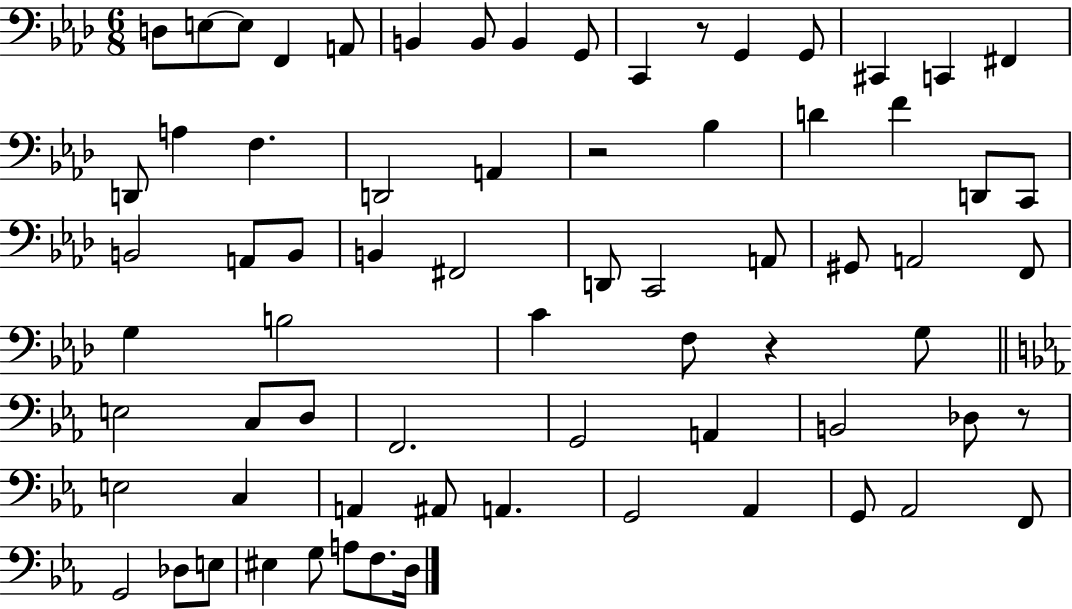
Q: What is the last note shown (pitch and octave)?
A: D3